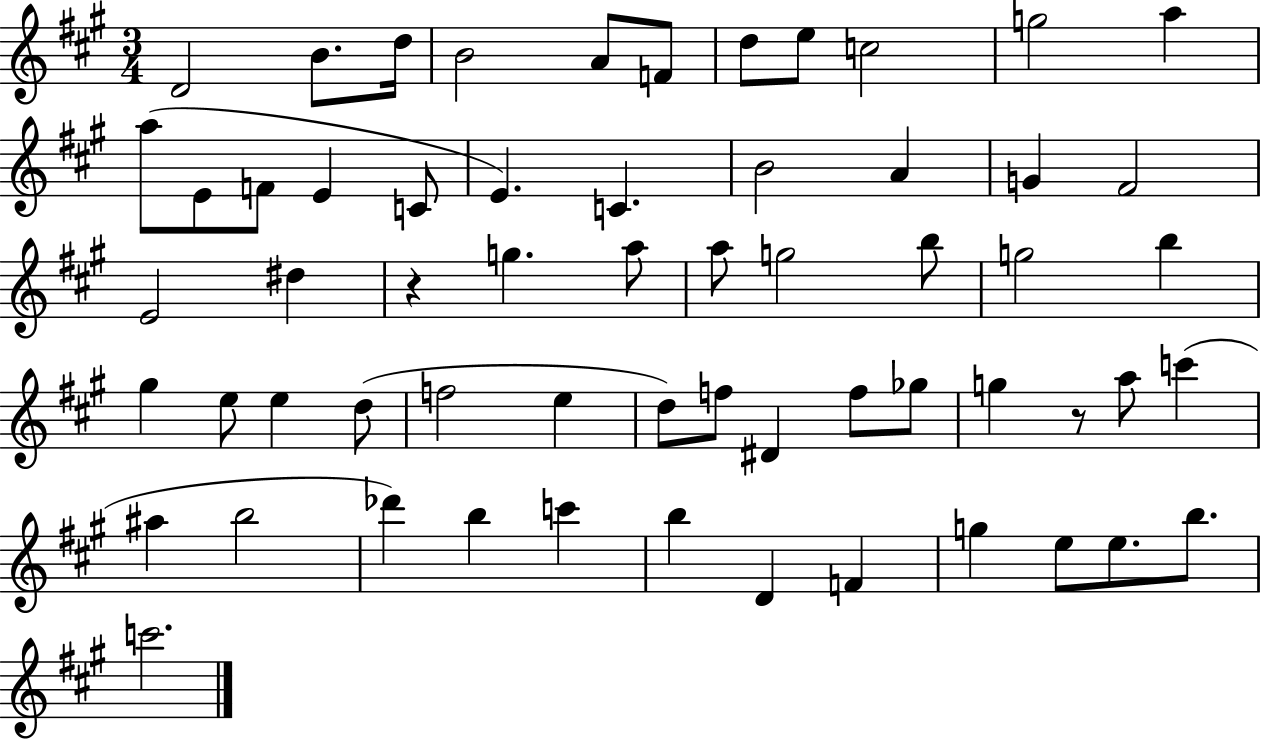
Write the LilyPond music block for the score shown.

{
  \clef treble
  \numericTimeSignature
  \time 3/4
  \key a \major
  d'2 b'8. d''16 | b'2 a'8 f'8 | d''8 e''8 c''2 | g''2 a''4 | \break a''8( e'8 f'8 e'4 c'8 | e'4.) c'4. | b'2 a'4 | g'4 fis'2 | \break e'2 dis''4 | r4 g''4. a''8 | a''8 g''2 b''8 | g''2 b''4 | \break gis''4 e''8 e''4 d''8( | f''2 e''4 | d''8) f''8 dis'4 f''8 ges''8 | g''4 r8 a''8 c'''4( | \break ais''4 b''2 | des'''4) b''4 c'''4 | b''4 d'4 f'4 | g''4 e''8 e''8. b''8. | \break c'''2. | \bar "|."
}